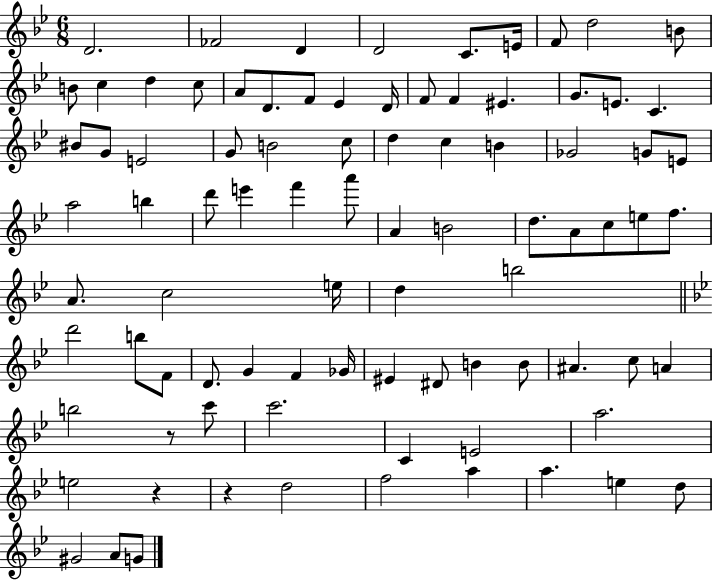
D4/h. Fb4/h D4/q D4/h C4/e. E4/s F4/e D5/h B4/e B4/e C5/q D5/q C5/e A4/e D4/e. F4/e Eb4/q D4/s F4/e F4/q E#4/q. G4/e. E4/e. C4/q. B#4/e G4/e E4/h G4/e B4/h C5/e D5/q C5/q B4/q Gb4/h G4/e E4/e A5/h B5/q D6/e E6/q F6/q A6/e A4/q B4/h D5/e. A4/e C5/e E5/e F5/e. A4/e. C5/h E5/s D5/q B5/h D6/h B5/e F4/e D4/e. G4/q F4/q Gb4/s E#4/q D#4/e B4/q B4/e A#4/q. C5/e A4/q B5/h R/e C6/e C6/h. C4/q E4/h A5/h. E5/h R/q R/q D5/h F5/h A5/q A5/q. E5/q D5/e G#4/h A4/e G4/e